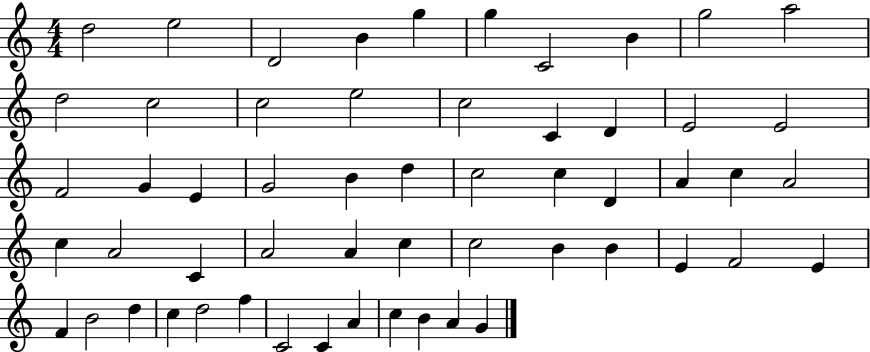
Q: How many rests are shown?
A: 0